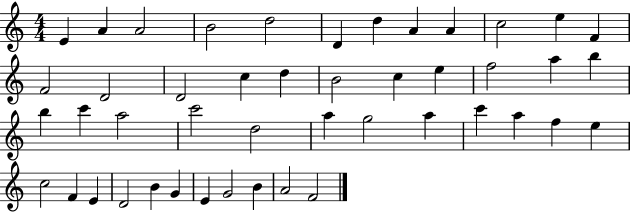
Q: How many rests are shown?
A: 0